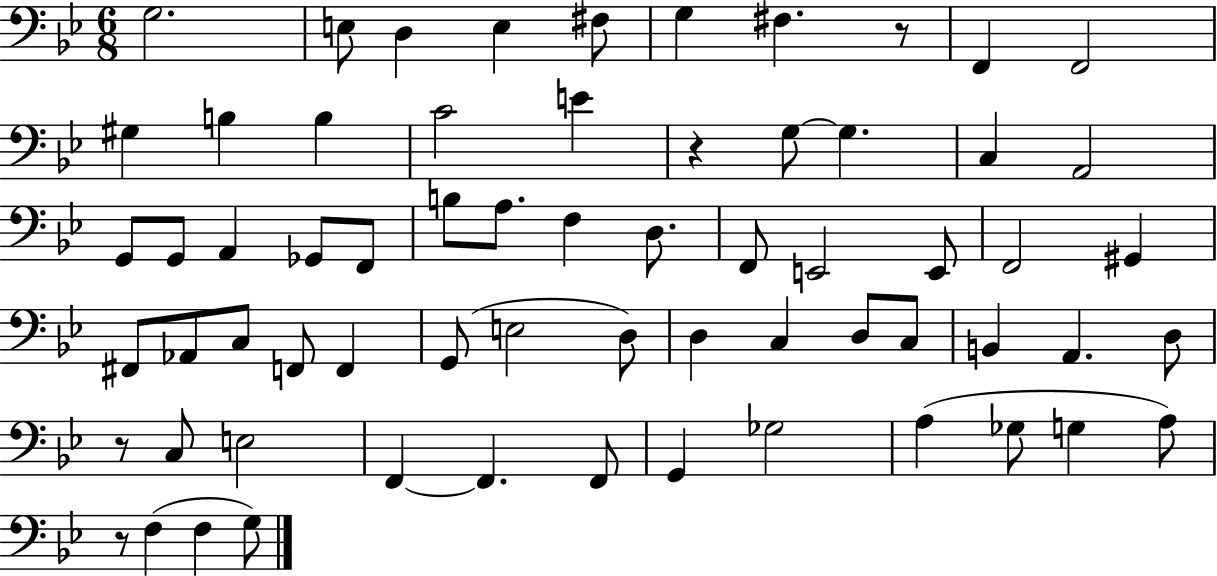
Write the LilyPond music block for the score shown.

{
  \clef bass
  \numericTimeSignature
  \time 6/8
  \key bes \major
  g2. | e8 d4 e4 fis8 | g4 fis4. r8 | f,4 f,2 | \break gis4 b4 b4 | c'2 e'4 | r4 g8~ g4. | c4 a,2 | \break g,8 g,8 a,4 ges,8 f,8 | b8 a8. f4 d8. | f,8 e,2 e,8 | f,2 gis,4 | \break fis,8 aes,8 c8 f,8 f,4 | g,8( e2 d8) | d4 c4 d8 c8 | b,4 a,4. d8 | \break r8 c8 e2 | f,4~ f,4. f,8 | g,4 ges2 | a4( ges8 g4 a8) | \break r8 f4( f4 g8) | \bar "|."
}